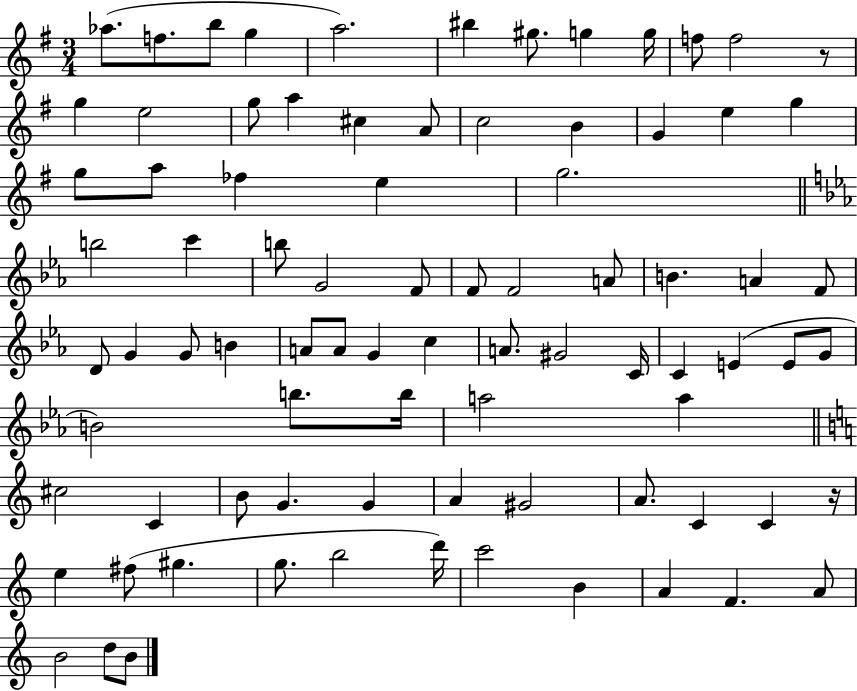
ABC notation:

X:1
T:
M:3/4
L:1/8
K:G
(_a3/2 =f3/2 b g2 | a6) | ^b2 ^g3/2 =g2 =g/2 | =f =f4 z |
g2 e4 | g a2 ^c2 A | c4 B2 | G2 e2 g2 |
g a _f2 e2 | g6 ||
K:Eb
=b4 c'2 | =b G4 F | F F4 =A | =B3 =A2 F |
D G2 G =B2 | =A =A G2 c2 | =A3/2 ^G4 C/2 | C2 (=E2 =E G |
=B4) =b3/2 =b/2 | =a4 =a2 ||
K:Am
^c4 =C2 | B G3 G2 | A2 ^G4 | A3/2 C2 C2 z/2 |
e2 (^f ^g3 | g3/2 b4 d'/2) | c'4 B2 | A2 F3 A |
B4 d B |]